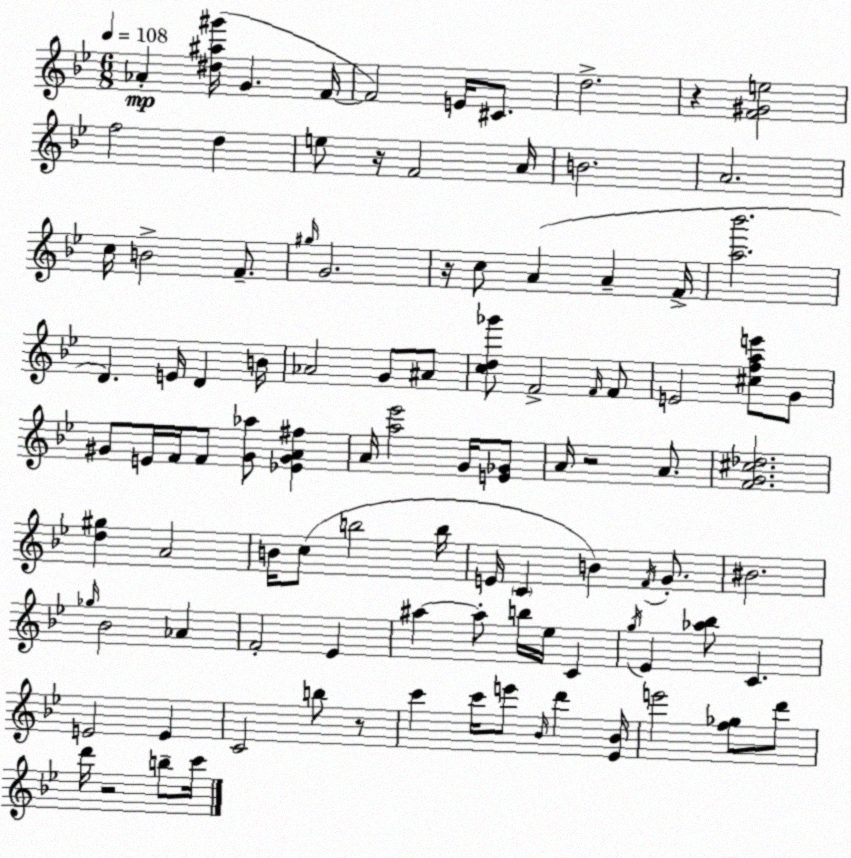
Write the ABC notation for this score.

X:1
T:
M:6/8
L:1/8
Q:1/4=108
K:Gm
!mp!._A2 ([^d^a^g']/2 =G3 F/2- | F4) =E/2 ^C3/2 | !accent!d6 | z2 [F^G=e]4 |
f4 d2 | =e z/2 F4 A/2 | =B6 | A6 |
c/2 !accent!=B4 !tenuto!F3/2 | {^g/2} =G6 | z/2 c (A2 !tenuto!A2 !accent!F/2 | [ab']6 |
D3) =E/2 D2 =B/2 | _A4 G ^A | [cd_g'] !accent!F4 {F/2} F | =E4 [^cfa=e'] G |
^G =E/2 F/2 F [^G_a] [_E^G=A^f]2 | A/2 [ae']4 G/2 [=E_G] | A/2 z4 A3/2 | [FG^c_d]6 |
[d^g]2 A4 | =B/2 (c =b4 =b/2 | =E/2 C2 =B2) {/F/2} .G3/2 | ^B6 |
{_g/2} B4 _A2 | .F4 E2 | ^a2- .^a =b/2 e/2 C2 | {/g/2} E2 [_ab] C3 |
=E4 =E2 | C4 =b z | c'2 c'/2 =e' {B/2} d'2 [_EB]/2 | =e'4 [f_g] d' |
d'/2 z4 !tenuto!=b c'/2 |]